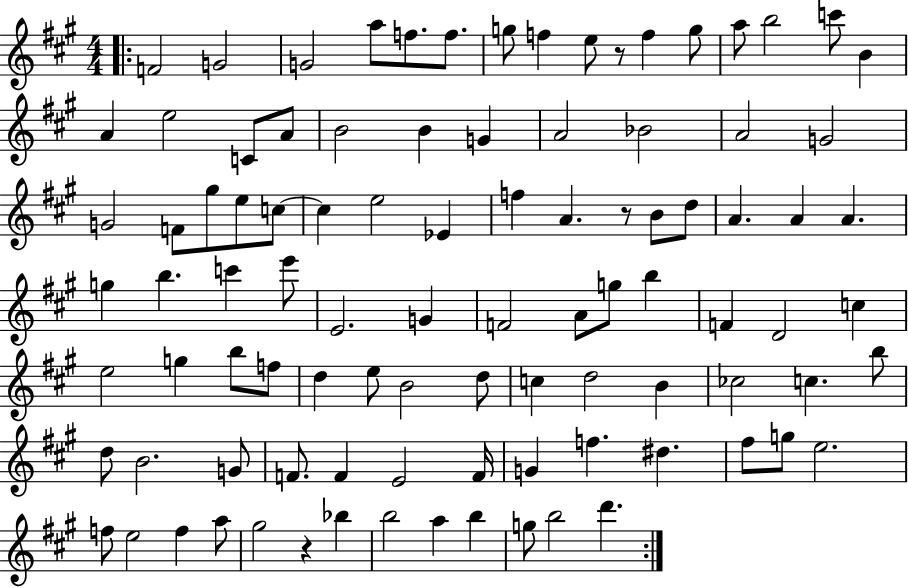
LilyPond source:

{
  \clef treble
  \numericTimeSignature
  \time 4/4
  \key a \major
  \repeat volta 2 { \bar ".|:" f'2 g'2 | g'2 a''8 f''8. f''8. | g''8 f''4 e''8 r8 f''4 g''8 | a''8 b''2 c'''8 b'4 | \break a'4 e''2 c'8 a'8 | b'2 b'4 g'4 | a'2 bes'2 | a'2 g'2 | \break g'2 f'8 gis''8 e''8 c''8~ | c''4 e''2 ees'4 | f''4 a'4. r8 b'8 d''8 | a'4. a'4 a'4. | \break g''4 b''4. c'''4 e'''8 | e'2. g'4 | f'2 a'8 g''8 b''4 | f'4 d'2 c''4 | \break e''2 g''4 b''8 f''8 | d''4 e''8 b'2 d''8 | c''4 d''2 b'4 | ces''2 c''4. b''8 | \break d''8 b'2. g'8 | f'8. f'4 e'2 f'16 | g'4 f''4. dis''4. | fis''8 g''8 e''2. | \break f''8 e''2 f''4 a''8 | gis''2 r4 bes''4 | b''2 a''4 b''4 | g''8 b''2 d'''4. | \break }
}